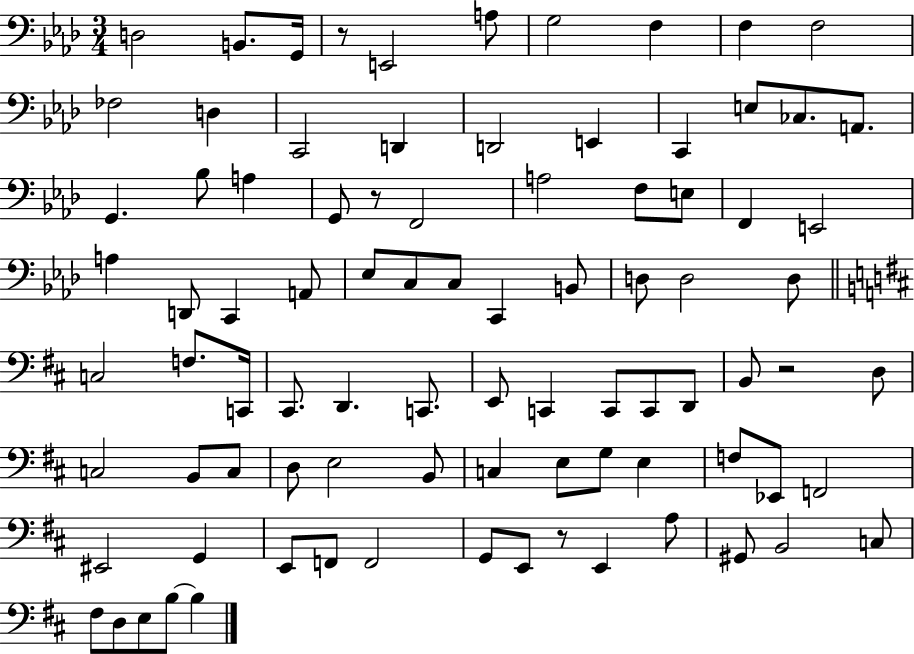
D3/h B2/e. G2/s R/e E2/h A3/e G3/h F3/q F3/q F3/h Fb3/h D3/q C2/h D2/q D2/h E2/q C2/q E3/e Cb3/e. A2/e. G2/q. Bb3/e A3/q G2/e R/e F2/h A3/h F3/e E3/e F2/q E2/h A3/q D2/e C2/q A2/e Eb3/e C3/e C3/e C2/q B2/e D3/e D3/h D3/e C3/h F3/e. C2/s C#2/e. D2/q. C2/e. E2/e C2/q C2/e C2/e D2/e B2/e R/h D3/e C3/h B2/e C3/e D3/e E3/h B2/e C3/q E3/e G3/e E3/q F3/e Eb2/e F2/h E#2/h G2/q E2/e F2/e F2/h G2/e E2/e R/e E2/q A3/e G#2/e B2/h C3/e F#3/e D3/e E3/e B3/e B3/q